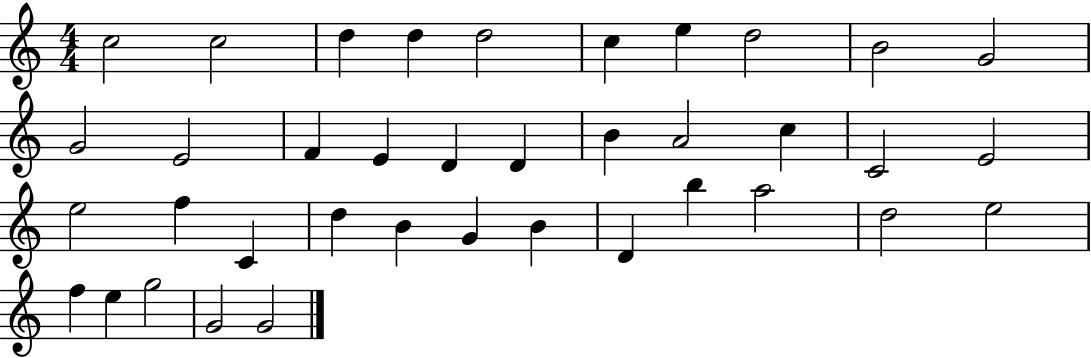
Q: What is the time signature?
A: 4/4